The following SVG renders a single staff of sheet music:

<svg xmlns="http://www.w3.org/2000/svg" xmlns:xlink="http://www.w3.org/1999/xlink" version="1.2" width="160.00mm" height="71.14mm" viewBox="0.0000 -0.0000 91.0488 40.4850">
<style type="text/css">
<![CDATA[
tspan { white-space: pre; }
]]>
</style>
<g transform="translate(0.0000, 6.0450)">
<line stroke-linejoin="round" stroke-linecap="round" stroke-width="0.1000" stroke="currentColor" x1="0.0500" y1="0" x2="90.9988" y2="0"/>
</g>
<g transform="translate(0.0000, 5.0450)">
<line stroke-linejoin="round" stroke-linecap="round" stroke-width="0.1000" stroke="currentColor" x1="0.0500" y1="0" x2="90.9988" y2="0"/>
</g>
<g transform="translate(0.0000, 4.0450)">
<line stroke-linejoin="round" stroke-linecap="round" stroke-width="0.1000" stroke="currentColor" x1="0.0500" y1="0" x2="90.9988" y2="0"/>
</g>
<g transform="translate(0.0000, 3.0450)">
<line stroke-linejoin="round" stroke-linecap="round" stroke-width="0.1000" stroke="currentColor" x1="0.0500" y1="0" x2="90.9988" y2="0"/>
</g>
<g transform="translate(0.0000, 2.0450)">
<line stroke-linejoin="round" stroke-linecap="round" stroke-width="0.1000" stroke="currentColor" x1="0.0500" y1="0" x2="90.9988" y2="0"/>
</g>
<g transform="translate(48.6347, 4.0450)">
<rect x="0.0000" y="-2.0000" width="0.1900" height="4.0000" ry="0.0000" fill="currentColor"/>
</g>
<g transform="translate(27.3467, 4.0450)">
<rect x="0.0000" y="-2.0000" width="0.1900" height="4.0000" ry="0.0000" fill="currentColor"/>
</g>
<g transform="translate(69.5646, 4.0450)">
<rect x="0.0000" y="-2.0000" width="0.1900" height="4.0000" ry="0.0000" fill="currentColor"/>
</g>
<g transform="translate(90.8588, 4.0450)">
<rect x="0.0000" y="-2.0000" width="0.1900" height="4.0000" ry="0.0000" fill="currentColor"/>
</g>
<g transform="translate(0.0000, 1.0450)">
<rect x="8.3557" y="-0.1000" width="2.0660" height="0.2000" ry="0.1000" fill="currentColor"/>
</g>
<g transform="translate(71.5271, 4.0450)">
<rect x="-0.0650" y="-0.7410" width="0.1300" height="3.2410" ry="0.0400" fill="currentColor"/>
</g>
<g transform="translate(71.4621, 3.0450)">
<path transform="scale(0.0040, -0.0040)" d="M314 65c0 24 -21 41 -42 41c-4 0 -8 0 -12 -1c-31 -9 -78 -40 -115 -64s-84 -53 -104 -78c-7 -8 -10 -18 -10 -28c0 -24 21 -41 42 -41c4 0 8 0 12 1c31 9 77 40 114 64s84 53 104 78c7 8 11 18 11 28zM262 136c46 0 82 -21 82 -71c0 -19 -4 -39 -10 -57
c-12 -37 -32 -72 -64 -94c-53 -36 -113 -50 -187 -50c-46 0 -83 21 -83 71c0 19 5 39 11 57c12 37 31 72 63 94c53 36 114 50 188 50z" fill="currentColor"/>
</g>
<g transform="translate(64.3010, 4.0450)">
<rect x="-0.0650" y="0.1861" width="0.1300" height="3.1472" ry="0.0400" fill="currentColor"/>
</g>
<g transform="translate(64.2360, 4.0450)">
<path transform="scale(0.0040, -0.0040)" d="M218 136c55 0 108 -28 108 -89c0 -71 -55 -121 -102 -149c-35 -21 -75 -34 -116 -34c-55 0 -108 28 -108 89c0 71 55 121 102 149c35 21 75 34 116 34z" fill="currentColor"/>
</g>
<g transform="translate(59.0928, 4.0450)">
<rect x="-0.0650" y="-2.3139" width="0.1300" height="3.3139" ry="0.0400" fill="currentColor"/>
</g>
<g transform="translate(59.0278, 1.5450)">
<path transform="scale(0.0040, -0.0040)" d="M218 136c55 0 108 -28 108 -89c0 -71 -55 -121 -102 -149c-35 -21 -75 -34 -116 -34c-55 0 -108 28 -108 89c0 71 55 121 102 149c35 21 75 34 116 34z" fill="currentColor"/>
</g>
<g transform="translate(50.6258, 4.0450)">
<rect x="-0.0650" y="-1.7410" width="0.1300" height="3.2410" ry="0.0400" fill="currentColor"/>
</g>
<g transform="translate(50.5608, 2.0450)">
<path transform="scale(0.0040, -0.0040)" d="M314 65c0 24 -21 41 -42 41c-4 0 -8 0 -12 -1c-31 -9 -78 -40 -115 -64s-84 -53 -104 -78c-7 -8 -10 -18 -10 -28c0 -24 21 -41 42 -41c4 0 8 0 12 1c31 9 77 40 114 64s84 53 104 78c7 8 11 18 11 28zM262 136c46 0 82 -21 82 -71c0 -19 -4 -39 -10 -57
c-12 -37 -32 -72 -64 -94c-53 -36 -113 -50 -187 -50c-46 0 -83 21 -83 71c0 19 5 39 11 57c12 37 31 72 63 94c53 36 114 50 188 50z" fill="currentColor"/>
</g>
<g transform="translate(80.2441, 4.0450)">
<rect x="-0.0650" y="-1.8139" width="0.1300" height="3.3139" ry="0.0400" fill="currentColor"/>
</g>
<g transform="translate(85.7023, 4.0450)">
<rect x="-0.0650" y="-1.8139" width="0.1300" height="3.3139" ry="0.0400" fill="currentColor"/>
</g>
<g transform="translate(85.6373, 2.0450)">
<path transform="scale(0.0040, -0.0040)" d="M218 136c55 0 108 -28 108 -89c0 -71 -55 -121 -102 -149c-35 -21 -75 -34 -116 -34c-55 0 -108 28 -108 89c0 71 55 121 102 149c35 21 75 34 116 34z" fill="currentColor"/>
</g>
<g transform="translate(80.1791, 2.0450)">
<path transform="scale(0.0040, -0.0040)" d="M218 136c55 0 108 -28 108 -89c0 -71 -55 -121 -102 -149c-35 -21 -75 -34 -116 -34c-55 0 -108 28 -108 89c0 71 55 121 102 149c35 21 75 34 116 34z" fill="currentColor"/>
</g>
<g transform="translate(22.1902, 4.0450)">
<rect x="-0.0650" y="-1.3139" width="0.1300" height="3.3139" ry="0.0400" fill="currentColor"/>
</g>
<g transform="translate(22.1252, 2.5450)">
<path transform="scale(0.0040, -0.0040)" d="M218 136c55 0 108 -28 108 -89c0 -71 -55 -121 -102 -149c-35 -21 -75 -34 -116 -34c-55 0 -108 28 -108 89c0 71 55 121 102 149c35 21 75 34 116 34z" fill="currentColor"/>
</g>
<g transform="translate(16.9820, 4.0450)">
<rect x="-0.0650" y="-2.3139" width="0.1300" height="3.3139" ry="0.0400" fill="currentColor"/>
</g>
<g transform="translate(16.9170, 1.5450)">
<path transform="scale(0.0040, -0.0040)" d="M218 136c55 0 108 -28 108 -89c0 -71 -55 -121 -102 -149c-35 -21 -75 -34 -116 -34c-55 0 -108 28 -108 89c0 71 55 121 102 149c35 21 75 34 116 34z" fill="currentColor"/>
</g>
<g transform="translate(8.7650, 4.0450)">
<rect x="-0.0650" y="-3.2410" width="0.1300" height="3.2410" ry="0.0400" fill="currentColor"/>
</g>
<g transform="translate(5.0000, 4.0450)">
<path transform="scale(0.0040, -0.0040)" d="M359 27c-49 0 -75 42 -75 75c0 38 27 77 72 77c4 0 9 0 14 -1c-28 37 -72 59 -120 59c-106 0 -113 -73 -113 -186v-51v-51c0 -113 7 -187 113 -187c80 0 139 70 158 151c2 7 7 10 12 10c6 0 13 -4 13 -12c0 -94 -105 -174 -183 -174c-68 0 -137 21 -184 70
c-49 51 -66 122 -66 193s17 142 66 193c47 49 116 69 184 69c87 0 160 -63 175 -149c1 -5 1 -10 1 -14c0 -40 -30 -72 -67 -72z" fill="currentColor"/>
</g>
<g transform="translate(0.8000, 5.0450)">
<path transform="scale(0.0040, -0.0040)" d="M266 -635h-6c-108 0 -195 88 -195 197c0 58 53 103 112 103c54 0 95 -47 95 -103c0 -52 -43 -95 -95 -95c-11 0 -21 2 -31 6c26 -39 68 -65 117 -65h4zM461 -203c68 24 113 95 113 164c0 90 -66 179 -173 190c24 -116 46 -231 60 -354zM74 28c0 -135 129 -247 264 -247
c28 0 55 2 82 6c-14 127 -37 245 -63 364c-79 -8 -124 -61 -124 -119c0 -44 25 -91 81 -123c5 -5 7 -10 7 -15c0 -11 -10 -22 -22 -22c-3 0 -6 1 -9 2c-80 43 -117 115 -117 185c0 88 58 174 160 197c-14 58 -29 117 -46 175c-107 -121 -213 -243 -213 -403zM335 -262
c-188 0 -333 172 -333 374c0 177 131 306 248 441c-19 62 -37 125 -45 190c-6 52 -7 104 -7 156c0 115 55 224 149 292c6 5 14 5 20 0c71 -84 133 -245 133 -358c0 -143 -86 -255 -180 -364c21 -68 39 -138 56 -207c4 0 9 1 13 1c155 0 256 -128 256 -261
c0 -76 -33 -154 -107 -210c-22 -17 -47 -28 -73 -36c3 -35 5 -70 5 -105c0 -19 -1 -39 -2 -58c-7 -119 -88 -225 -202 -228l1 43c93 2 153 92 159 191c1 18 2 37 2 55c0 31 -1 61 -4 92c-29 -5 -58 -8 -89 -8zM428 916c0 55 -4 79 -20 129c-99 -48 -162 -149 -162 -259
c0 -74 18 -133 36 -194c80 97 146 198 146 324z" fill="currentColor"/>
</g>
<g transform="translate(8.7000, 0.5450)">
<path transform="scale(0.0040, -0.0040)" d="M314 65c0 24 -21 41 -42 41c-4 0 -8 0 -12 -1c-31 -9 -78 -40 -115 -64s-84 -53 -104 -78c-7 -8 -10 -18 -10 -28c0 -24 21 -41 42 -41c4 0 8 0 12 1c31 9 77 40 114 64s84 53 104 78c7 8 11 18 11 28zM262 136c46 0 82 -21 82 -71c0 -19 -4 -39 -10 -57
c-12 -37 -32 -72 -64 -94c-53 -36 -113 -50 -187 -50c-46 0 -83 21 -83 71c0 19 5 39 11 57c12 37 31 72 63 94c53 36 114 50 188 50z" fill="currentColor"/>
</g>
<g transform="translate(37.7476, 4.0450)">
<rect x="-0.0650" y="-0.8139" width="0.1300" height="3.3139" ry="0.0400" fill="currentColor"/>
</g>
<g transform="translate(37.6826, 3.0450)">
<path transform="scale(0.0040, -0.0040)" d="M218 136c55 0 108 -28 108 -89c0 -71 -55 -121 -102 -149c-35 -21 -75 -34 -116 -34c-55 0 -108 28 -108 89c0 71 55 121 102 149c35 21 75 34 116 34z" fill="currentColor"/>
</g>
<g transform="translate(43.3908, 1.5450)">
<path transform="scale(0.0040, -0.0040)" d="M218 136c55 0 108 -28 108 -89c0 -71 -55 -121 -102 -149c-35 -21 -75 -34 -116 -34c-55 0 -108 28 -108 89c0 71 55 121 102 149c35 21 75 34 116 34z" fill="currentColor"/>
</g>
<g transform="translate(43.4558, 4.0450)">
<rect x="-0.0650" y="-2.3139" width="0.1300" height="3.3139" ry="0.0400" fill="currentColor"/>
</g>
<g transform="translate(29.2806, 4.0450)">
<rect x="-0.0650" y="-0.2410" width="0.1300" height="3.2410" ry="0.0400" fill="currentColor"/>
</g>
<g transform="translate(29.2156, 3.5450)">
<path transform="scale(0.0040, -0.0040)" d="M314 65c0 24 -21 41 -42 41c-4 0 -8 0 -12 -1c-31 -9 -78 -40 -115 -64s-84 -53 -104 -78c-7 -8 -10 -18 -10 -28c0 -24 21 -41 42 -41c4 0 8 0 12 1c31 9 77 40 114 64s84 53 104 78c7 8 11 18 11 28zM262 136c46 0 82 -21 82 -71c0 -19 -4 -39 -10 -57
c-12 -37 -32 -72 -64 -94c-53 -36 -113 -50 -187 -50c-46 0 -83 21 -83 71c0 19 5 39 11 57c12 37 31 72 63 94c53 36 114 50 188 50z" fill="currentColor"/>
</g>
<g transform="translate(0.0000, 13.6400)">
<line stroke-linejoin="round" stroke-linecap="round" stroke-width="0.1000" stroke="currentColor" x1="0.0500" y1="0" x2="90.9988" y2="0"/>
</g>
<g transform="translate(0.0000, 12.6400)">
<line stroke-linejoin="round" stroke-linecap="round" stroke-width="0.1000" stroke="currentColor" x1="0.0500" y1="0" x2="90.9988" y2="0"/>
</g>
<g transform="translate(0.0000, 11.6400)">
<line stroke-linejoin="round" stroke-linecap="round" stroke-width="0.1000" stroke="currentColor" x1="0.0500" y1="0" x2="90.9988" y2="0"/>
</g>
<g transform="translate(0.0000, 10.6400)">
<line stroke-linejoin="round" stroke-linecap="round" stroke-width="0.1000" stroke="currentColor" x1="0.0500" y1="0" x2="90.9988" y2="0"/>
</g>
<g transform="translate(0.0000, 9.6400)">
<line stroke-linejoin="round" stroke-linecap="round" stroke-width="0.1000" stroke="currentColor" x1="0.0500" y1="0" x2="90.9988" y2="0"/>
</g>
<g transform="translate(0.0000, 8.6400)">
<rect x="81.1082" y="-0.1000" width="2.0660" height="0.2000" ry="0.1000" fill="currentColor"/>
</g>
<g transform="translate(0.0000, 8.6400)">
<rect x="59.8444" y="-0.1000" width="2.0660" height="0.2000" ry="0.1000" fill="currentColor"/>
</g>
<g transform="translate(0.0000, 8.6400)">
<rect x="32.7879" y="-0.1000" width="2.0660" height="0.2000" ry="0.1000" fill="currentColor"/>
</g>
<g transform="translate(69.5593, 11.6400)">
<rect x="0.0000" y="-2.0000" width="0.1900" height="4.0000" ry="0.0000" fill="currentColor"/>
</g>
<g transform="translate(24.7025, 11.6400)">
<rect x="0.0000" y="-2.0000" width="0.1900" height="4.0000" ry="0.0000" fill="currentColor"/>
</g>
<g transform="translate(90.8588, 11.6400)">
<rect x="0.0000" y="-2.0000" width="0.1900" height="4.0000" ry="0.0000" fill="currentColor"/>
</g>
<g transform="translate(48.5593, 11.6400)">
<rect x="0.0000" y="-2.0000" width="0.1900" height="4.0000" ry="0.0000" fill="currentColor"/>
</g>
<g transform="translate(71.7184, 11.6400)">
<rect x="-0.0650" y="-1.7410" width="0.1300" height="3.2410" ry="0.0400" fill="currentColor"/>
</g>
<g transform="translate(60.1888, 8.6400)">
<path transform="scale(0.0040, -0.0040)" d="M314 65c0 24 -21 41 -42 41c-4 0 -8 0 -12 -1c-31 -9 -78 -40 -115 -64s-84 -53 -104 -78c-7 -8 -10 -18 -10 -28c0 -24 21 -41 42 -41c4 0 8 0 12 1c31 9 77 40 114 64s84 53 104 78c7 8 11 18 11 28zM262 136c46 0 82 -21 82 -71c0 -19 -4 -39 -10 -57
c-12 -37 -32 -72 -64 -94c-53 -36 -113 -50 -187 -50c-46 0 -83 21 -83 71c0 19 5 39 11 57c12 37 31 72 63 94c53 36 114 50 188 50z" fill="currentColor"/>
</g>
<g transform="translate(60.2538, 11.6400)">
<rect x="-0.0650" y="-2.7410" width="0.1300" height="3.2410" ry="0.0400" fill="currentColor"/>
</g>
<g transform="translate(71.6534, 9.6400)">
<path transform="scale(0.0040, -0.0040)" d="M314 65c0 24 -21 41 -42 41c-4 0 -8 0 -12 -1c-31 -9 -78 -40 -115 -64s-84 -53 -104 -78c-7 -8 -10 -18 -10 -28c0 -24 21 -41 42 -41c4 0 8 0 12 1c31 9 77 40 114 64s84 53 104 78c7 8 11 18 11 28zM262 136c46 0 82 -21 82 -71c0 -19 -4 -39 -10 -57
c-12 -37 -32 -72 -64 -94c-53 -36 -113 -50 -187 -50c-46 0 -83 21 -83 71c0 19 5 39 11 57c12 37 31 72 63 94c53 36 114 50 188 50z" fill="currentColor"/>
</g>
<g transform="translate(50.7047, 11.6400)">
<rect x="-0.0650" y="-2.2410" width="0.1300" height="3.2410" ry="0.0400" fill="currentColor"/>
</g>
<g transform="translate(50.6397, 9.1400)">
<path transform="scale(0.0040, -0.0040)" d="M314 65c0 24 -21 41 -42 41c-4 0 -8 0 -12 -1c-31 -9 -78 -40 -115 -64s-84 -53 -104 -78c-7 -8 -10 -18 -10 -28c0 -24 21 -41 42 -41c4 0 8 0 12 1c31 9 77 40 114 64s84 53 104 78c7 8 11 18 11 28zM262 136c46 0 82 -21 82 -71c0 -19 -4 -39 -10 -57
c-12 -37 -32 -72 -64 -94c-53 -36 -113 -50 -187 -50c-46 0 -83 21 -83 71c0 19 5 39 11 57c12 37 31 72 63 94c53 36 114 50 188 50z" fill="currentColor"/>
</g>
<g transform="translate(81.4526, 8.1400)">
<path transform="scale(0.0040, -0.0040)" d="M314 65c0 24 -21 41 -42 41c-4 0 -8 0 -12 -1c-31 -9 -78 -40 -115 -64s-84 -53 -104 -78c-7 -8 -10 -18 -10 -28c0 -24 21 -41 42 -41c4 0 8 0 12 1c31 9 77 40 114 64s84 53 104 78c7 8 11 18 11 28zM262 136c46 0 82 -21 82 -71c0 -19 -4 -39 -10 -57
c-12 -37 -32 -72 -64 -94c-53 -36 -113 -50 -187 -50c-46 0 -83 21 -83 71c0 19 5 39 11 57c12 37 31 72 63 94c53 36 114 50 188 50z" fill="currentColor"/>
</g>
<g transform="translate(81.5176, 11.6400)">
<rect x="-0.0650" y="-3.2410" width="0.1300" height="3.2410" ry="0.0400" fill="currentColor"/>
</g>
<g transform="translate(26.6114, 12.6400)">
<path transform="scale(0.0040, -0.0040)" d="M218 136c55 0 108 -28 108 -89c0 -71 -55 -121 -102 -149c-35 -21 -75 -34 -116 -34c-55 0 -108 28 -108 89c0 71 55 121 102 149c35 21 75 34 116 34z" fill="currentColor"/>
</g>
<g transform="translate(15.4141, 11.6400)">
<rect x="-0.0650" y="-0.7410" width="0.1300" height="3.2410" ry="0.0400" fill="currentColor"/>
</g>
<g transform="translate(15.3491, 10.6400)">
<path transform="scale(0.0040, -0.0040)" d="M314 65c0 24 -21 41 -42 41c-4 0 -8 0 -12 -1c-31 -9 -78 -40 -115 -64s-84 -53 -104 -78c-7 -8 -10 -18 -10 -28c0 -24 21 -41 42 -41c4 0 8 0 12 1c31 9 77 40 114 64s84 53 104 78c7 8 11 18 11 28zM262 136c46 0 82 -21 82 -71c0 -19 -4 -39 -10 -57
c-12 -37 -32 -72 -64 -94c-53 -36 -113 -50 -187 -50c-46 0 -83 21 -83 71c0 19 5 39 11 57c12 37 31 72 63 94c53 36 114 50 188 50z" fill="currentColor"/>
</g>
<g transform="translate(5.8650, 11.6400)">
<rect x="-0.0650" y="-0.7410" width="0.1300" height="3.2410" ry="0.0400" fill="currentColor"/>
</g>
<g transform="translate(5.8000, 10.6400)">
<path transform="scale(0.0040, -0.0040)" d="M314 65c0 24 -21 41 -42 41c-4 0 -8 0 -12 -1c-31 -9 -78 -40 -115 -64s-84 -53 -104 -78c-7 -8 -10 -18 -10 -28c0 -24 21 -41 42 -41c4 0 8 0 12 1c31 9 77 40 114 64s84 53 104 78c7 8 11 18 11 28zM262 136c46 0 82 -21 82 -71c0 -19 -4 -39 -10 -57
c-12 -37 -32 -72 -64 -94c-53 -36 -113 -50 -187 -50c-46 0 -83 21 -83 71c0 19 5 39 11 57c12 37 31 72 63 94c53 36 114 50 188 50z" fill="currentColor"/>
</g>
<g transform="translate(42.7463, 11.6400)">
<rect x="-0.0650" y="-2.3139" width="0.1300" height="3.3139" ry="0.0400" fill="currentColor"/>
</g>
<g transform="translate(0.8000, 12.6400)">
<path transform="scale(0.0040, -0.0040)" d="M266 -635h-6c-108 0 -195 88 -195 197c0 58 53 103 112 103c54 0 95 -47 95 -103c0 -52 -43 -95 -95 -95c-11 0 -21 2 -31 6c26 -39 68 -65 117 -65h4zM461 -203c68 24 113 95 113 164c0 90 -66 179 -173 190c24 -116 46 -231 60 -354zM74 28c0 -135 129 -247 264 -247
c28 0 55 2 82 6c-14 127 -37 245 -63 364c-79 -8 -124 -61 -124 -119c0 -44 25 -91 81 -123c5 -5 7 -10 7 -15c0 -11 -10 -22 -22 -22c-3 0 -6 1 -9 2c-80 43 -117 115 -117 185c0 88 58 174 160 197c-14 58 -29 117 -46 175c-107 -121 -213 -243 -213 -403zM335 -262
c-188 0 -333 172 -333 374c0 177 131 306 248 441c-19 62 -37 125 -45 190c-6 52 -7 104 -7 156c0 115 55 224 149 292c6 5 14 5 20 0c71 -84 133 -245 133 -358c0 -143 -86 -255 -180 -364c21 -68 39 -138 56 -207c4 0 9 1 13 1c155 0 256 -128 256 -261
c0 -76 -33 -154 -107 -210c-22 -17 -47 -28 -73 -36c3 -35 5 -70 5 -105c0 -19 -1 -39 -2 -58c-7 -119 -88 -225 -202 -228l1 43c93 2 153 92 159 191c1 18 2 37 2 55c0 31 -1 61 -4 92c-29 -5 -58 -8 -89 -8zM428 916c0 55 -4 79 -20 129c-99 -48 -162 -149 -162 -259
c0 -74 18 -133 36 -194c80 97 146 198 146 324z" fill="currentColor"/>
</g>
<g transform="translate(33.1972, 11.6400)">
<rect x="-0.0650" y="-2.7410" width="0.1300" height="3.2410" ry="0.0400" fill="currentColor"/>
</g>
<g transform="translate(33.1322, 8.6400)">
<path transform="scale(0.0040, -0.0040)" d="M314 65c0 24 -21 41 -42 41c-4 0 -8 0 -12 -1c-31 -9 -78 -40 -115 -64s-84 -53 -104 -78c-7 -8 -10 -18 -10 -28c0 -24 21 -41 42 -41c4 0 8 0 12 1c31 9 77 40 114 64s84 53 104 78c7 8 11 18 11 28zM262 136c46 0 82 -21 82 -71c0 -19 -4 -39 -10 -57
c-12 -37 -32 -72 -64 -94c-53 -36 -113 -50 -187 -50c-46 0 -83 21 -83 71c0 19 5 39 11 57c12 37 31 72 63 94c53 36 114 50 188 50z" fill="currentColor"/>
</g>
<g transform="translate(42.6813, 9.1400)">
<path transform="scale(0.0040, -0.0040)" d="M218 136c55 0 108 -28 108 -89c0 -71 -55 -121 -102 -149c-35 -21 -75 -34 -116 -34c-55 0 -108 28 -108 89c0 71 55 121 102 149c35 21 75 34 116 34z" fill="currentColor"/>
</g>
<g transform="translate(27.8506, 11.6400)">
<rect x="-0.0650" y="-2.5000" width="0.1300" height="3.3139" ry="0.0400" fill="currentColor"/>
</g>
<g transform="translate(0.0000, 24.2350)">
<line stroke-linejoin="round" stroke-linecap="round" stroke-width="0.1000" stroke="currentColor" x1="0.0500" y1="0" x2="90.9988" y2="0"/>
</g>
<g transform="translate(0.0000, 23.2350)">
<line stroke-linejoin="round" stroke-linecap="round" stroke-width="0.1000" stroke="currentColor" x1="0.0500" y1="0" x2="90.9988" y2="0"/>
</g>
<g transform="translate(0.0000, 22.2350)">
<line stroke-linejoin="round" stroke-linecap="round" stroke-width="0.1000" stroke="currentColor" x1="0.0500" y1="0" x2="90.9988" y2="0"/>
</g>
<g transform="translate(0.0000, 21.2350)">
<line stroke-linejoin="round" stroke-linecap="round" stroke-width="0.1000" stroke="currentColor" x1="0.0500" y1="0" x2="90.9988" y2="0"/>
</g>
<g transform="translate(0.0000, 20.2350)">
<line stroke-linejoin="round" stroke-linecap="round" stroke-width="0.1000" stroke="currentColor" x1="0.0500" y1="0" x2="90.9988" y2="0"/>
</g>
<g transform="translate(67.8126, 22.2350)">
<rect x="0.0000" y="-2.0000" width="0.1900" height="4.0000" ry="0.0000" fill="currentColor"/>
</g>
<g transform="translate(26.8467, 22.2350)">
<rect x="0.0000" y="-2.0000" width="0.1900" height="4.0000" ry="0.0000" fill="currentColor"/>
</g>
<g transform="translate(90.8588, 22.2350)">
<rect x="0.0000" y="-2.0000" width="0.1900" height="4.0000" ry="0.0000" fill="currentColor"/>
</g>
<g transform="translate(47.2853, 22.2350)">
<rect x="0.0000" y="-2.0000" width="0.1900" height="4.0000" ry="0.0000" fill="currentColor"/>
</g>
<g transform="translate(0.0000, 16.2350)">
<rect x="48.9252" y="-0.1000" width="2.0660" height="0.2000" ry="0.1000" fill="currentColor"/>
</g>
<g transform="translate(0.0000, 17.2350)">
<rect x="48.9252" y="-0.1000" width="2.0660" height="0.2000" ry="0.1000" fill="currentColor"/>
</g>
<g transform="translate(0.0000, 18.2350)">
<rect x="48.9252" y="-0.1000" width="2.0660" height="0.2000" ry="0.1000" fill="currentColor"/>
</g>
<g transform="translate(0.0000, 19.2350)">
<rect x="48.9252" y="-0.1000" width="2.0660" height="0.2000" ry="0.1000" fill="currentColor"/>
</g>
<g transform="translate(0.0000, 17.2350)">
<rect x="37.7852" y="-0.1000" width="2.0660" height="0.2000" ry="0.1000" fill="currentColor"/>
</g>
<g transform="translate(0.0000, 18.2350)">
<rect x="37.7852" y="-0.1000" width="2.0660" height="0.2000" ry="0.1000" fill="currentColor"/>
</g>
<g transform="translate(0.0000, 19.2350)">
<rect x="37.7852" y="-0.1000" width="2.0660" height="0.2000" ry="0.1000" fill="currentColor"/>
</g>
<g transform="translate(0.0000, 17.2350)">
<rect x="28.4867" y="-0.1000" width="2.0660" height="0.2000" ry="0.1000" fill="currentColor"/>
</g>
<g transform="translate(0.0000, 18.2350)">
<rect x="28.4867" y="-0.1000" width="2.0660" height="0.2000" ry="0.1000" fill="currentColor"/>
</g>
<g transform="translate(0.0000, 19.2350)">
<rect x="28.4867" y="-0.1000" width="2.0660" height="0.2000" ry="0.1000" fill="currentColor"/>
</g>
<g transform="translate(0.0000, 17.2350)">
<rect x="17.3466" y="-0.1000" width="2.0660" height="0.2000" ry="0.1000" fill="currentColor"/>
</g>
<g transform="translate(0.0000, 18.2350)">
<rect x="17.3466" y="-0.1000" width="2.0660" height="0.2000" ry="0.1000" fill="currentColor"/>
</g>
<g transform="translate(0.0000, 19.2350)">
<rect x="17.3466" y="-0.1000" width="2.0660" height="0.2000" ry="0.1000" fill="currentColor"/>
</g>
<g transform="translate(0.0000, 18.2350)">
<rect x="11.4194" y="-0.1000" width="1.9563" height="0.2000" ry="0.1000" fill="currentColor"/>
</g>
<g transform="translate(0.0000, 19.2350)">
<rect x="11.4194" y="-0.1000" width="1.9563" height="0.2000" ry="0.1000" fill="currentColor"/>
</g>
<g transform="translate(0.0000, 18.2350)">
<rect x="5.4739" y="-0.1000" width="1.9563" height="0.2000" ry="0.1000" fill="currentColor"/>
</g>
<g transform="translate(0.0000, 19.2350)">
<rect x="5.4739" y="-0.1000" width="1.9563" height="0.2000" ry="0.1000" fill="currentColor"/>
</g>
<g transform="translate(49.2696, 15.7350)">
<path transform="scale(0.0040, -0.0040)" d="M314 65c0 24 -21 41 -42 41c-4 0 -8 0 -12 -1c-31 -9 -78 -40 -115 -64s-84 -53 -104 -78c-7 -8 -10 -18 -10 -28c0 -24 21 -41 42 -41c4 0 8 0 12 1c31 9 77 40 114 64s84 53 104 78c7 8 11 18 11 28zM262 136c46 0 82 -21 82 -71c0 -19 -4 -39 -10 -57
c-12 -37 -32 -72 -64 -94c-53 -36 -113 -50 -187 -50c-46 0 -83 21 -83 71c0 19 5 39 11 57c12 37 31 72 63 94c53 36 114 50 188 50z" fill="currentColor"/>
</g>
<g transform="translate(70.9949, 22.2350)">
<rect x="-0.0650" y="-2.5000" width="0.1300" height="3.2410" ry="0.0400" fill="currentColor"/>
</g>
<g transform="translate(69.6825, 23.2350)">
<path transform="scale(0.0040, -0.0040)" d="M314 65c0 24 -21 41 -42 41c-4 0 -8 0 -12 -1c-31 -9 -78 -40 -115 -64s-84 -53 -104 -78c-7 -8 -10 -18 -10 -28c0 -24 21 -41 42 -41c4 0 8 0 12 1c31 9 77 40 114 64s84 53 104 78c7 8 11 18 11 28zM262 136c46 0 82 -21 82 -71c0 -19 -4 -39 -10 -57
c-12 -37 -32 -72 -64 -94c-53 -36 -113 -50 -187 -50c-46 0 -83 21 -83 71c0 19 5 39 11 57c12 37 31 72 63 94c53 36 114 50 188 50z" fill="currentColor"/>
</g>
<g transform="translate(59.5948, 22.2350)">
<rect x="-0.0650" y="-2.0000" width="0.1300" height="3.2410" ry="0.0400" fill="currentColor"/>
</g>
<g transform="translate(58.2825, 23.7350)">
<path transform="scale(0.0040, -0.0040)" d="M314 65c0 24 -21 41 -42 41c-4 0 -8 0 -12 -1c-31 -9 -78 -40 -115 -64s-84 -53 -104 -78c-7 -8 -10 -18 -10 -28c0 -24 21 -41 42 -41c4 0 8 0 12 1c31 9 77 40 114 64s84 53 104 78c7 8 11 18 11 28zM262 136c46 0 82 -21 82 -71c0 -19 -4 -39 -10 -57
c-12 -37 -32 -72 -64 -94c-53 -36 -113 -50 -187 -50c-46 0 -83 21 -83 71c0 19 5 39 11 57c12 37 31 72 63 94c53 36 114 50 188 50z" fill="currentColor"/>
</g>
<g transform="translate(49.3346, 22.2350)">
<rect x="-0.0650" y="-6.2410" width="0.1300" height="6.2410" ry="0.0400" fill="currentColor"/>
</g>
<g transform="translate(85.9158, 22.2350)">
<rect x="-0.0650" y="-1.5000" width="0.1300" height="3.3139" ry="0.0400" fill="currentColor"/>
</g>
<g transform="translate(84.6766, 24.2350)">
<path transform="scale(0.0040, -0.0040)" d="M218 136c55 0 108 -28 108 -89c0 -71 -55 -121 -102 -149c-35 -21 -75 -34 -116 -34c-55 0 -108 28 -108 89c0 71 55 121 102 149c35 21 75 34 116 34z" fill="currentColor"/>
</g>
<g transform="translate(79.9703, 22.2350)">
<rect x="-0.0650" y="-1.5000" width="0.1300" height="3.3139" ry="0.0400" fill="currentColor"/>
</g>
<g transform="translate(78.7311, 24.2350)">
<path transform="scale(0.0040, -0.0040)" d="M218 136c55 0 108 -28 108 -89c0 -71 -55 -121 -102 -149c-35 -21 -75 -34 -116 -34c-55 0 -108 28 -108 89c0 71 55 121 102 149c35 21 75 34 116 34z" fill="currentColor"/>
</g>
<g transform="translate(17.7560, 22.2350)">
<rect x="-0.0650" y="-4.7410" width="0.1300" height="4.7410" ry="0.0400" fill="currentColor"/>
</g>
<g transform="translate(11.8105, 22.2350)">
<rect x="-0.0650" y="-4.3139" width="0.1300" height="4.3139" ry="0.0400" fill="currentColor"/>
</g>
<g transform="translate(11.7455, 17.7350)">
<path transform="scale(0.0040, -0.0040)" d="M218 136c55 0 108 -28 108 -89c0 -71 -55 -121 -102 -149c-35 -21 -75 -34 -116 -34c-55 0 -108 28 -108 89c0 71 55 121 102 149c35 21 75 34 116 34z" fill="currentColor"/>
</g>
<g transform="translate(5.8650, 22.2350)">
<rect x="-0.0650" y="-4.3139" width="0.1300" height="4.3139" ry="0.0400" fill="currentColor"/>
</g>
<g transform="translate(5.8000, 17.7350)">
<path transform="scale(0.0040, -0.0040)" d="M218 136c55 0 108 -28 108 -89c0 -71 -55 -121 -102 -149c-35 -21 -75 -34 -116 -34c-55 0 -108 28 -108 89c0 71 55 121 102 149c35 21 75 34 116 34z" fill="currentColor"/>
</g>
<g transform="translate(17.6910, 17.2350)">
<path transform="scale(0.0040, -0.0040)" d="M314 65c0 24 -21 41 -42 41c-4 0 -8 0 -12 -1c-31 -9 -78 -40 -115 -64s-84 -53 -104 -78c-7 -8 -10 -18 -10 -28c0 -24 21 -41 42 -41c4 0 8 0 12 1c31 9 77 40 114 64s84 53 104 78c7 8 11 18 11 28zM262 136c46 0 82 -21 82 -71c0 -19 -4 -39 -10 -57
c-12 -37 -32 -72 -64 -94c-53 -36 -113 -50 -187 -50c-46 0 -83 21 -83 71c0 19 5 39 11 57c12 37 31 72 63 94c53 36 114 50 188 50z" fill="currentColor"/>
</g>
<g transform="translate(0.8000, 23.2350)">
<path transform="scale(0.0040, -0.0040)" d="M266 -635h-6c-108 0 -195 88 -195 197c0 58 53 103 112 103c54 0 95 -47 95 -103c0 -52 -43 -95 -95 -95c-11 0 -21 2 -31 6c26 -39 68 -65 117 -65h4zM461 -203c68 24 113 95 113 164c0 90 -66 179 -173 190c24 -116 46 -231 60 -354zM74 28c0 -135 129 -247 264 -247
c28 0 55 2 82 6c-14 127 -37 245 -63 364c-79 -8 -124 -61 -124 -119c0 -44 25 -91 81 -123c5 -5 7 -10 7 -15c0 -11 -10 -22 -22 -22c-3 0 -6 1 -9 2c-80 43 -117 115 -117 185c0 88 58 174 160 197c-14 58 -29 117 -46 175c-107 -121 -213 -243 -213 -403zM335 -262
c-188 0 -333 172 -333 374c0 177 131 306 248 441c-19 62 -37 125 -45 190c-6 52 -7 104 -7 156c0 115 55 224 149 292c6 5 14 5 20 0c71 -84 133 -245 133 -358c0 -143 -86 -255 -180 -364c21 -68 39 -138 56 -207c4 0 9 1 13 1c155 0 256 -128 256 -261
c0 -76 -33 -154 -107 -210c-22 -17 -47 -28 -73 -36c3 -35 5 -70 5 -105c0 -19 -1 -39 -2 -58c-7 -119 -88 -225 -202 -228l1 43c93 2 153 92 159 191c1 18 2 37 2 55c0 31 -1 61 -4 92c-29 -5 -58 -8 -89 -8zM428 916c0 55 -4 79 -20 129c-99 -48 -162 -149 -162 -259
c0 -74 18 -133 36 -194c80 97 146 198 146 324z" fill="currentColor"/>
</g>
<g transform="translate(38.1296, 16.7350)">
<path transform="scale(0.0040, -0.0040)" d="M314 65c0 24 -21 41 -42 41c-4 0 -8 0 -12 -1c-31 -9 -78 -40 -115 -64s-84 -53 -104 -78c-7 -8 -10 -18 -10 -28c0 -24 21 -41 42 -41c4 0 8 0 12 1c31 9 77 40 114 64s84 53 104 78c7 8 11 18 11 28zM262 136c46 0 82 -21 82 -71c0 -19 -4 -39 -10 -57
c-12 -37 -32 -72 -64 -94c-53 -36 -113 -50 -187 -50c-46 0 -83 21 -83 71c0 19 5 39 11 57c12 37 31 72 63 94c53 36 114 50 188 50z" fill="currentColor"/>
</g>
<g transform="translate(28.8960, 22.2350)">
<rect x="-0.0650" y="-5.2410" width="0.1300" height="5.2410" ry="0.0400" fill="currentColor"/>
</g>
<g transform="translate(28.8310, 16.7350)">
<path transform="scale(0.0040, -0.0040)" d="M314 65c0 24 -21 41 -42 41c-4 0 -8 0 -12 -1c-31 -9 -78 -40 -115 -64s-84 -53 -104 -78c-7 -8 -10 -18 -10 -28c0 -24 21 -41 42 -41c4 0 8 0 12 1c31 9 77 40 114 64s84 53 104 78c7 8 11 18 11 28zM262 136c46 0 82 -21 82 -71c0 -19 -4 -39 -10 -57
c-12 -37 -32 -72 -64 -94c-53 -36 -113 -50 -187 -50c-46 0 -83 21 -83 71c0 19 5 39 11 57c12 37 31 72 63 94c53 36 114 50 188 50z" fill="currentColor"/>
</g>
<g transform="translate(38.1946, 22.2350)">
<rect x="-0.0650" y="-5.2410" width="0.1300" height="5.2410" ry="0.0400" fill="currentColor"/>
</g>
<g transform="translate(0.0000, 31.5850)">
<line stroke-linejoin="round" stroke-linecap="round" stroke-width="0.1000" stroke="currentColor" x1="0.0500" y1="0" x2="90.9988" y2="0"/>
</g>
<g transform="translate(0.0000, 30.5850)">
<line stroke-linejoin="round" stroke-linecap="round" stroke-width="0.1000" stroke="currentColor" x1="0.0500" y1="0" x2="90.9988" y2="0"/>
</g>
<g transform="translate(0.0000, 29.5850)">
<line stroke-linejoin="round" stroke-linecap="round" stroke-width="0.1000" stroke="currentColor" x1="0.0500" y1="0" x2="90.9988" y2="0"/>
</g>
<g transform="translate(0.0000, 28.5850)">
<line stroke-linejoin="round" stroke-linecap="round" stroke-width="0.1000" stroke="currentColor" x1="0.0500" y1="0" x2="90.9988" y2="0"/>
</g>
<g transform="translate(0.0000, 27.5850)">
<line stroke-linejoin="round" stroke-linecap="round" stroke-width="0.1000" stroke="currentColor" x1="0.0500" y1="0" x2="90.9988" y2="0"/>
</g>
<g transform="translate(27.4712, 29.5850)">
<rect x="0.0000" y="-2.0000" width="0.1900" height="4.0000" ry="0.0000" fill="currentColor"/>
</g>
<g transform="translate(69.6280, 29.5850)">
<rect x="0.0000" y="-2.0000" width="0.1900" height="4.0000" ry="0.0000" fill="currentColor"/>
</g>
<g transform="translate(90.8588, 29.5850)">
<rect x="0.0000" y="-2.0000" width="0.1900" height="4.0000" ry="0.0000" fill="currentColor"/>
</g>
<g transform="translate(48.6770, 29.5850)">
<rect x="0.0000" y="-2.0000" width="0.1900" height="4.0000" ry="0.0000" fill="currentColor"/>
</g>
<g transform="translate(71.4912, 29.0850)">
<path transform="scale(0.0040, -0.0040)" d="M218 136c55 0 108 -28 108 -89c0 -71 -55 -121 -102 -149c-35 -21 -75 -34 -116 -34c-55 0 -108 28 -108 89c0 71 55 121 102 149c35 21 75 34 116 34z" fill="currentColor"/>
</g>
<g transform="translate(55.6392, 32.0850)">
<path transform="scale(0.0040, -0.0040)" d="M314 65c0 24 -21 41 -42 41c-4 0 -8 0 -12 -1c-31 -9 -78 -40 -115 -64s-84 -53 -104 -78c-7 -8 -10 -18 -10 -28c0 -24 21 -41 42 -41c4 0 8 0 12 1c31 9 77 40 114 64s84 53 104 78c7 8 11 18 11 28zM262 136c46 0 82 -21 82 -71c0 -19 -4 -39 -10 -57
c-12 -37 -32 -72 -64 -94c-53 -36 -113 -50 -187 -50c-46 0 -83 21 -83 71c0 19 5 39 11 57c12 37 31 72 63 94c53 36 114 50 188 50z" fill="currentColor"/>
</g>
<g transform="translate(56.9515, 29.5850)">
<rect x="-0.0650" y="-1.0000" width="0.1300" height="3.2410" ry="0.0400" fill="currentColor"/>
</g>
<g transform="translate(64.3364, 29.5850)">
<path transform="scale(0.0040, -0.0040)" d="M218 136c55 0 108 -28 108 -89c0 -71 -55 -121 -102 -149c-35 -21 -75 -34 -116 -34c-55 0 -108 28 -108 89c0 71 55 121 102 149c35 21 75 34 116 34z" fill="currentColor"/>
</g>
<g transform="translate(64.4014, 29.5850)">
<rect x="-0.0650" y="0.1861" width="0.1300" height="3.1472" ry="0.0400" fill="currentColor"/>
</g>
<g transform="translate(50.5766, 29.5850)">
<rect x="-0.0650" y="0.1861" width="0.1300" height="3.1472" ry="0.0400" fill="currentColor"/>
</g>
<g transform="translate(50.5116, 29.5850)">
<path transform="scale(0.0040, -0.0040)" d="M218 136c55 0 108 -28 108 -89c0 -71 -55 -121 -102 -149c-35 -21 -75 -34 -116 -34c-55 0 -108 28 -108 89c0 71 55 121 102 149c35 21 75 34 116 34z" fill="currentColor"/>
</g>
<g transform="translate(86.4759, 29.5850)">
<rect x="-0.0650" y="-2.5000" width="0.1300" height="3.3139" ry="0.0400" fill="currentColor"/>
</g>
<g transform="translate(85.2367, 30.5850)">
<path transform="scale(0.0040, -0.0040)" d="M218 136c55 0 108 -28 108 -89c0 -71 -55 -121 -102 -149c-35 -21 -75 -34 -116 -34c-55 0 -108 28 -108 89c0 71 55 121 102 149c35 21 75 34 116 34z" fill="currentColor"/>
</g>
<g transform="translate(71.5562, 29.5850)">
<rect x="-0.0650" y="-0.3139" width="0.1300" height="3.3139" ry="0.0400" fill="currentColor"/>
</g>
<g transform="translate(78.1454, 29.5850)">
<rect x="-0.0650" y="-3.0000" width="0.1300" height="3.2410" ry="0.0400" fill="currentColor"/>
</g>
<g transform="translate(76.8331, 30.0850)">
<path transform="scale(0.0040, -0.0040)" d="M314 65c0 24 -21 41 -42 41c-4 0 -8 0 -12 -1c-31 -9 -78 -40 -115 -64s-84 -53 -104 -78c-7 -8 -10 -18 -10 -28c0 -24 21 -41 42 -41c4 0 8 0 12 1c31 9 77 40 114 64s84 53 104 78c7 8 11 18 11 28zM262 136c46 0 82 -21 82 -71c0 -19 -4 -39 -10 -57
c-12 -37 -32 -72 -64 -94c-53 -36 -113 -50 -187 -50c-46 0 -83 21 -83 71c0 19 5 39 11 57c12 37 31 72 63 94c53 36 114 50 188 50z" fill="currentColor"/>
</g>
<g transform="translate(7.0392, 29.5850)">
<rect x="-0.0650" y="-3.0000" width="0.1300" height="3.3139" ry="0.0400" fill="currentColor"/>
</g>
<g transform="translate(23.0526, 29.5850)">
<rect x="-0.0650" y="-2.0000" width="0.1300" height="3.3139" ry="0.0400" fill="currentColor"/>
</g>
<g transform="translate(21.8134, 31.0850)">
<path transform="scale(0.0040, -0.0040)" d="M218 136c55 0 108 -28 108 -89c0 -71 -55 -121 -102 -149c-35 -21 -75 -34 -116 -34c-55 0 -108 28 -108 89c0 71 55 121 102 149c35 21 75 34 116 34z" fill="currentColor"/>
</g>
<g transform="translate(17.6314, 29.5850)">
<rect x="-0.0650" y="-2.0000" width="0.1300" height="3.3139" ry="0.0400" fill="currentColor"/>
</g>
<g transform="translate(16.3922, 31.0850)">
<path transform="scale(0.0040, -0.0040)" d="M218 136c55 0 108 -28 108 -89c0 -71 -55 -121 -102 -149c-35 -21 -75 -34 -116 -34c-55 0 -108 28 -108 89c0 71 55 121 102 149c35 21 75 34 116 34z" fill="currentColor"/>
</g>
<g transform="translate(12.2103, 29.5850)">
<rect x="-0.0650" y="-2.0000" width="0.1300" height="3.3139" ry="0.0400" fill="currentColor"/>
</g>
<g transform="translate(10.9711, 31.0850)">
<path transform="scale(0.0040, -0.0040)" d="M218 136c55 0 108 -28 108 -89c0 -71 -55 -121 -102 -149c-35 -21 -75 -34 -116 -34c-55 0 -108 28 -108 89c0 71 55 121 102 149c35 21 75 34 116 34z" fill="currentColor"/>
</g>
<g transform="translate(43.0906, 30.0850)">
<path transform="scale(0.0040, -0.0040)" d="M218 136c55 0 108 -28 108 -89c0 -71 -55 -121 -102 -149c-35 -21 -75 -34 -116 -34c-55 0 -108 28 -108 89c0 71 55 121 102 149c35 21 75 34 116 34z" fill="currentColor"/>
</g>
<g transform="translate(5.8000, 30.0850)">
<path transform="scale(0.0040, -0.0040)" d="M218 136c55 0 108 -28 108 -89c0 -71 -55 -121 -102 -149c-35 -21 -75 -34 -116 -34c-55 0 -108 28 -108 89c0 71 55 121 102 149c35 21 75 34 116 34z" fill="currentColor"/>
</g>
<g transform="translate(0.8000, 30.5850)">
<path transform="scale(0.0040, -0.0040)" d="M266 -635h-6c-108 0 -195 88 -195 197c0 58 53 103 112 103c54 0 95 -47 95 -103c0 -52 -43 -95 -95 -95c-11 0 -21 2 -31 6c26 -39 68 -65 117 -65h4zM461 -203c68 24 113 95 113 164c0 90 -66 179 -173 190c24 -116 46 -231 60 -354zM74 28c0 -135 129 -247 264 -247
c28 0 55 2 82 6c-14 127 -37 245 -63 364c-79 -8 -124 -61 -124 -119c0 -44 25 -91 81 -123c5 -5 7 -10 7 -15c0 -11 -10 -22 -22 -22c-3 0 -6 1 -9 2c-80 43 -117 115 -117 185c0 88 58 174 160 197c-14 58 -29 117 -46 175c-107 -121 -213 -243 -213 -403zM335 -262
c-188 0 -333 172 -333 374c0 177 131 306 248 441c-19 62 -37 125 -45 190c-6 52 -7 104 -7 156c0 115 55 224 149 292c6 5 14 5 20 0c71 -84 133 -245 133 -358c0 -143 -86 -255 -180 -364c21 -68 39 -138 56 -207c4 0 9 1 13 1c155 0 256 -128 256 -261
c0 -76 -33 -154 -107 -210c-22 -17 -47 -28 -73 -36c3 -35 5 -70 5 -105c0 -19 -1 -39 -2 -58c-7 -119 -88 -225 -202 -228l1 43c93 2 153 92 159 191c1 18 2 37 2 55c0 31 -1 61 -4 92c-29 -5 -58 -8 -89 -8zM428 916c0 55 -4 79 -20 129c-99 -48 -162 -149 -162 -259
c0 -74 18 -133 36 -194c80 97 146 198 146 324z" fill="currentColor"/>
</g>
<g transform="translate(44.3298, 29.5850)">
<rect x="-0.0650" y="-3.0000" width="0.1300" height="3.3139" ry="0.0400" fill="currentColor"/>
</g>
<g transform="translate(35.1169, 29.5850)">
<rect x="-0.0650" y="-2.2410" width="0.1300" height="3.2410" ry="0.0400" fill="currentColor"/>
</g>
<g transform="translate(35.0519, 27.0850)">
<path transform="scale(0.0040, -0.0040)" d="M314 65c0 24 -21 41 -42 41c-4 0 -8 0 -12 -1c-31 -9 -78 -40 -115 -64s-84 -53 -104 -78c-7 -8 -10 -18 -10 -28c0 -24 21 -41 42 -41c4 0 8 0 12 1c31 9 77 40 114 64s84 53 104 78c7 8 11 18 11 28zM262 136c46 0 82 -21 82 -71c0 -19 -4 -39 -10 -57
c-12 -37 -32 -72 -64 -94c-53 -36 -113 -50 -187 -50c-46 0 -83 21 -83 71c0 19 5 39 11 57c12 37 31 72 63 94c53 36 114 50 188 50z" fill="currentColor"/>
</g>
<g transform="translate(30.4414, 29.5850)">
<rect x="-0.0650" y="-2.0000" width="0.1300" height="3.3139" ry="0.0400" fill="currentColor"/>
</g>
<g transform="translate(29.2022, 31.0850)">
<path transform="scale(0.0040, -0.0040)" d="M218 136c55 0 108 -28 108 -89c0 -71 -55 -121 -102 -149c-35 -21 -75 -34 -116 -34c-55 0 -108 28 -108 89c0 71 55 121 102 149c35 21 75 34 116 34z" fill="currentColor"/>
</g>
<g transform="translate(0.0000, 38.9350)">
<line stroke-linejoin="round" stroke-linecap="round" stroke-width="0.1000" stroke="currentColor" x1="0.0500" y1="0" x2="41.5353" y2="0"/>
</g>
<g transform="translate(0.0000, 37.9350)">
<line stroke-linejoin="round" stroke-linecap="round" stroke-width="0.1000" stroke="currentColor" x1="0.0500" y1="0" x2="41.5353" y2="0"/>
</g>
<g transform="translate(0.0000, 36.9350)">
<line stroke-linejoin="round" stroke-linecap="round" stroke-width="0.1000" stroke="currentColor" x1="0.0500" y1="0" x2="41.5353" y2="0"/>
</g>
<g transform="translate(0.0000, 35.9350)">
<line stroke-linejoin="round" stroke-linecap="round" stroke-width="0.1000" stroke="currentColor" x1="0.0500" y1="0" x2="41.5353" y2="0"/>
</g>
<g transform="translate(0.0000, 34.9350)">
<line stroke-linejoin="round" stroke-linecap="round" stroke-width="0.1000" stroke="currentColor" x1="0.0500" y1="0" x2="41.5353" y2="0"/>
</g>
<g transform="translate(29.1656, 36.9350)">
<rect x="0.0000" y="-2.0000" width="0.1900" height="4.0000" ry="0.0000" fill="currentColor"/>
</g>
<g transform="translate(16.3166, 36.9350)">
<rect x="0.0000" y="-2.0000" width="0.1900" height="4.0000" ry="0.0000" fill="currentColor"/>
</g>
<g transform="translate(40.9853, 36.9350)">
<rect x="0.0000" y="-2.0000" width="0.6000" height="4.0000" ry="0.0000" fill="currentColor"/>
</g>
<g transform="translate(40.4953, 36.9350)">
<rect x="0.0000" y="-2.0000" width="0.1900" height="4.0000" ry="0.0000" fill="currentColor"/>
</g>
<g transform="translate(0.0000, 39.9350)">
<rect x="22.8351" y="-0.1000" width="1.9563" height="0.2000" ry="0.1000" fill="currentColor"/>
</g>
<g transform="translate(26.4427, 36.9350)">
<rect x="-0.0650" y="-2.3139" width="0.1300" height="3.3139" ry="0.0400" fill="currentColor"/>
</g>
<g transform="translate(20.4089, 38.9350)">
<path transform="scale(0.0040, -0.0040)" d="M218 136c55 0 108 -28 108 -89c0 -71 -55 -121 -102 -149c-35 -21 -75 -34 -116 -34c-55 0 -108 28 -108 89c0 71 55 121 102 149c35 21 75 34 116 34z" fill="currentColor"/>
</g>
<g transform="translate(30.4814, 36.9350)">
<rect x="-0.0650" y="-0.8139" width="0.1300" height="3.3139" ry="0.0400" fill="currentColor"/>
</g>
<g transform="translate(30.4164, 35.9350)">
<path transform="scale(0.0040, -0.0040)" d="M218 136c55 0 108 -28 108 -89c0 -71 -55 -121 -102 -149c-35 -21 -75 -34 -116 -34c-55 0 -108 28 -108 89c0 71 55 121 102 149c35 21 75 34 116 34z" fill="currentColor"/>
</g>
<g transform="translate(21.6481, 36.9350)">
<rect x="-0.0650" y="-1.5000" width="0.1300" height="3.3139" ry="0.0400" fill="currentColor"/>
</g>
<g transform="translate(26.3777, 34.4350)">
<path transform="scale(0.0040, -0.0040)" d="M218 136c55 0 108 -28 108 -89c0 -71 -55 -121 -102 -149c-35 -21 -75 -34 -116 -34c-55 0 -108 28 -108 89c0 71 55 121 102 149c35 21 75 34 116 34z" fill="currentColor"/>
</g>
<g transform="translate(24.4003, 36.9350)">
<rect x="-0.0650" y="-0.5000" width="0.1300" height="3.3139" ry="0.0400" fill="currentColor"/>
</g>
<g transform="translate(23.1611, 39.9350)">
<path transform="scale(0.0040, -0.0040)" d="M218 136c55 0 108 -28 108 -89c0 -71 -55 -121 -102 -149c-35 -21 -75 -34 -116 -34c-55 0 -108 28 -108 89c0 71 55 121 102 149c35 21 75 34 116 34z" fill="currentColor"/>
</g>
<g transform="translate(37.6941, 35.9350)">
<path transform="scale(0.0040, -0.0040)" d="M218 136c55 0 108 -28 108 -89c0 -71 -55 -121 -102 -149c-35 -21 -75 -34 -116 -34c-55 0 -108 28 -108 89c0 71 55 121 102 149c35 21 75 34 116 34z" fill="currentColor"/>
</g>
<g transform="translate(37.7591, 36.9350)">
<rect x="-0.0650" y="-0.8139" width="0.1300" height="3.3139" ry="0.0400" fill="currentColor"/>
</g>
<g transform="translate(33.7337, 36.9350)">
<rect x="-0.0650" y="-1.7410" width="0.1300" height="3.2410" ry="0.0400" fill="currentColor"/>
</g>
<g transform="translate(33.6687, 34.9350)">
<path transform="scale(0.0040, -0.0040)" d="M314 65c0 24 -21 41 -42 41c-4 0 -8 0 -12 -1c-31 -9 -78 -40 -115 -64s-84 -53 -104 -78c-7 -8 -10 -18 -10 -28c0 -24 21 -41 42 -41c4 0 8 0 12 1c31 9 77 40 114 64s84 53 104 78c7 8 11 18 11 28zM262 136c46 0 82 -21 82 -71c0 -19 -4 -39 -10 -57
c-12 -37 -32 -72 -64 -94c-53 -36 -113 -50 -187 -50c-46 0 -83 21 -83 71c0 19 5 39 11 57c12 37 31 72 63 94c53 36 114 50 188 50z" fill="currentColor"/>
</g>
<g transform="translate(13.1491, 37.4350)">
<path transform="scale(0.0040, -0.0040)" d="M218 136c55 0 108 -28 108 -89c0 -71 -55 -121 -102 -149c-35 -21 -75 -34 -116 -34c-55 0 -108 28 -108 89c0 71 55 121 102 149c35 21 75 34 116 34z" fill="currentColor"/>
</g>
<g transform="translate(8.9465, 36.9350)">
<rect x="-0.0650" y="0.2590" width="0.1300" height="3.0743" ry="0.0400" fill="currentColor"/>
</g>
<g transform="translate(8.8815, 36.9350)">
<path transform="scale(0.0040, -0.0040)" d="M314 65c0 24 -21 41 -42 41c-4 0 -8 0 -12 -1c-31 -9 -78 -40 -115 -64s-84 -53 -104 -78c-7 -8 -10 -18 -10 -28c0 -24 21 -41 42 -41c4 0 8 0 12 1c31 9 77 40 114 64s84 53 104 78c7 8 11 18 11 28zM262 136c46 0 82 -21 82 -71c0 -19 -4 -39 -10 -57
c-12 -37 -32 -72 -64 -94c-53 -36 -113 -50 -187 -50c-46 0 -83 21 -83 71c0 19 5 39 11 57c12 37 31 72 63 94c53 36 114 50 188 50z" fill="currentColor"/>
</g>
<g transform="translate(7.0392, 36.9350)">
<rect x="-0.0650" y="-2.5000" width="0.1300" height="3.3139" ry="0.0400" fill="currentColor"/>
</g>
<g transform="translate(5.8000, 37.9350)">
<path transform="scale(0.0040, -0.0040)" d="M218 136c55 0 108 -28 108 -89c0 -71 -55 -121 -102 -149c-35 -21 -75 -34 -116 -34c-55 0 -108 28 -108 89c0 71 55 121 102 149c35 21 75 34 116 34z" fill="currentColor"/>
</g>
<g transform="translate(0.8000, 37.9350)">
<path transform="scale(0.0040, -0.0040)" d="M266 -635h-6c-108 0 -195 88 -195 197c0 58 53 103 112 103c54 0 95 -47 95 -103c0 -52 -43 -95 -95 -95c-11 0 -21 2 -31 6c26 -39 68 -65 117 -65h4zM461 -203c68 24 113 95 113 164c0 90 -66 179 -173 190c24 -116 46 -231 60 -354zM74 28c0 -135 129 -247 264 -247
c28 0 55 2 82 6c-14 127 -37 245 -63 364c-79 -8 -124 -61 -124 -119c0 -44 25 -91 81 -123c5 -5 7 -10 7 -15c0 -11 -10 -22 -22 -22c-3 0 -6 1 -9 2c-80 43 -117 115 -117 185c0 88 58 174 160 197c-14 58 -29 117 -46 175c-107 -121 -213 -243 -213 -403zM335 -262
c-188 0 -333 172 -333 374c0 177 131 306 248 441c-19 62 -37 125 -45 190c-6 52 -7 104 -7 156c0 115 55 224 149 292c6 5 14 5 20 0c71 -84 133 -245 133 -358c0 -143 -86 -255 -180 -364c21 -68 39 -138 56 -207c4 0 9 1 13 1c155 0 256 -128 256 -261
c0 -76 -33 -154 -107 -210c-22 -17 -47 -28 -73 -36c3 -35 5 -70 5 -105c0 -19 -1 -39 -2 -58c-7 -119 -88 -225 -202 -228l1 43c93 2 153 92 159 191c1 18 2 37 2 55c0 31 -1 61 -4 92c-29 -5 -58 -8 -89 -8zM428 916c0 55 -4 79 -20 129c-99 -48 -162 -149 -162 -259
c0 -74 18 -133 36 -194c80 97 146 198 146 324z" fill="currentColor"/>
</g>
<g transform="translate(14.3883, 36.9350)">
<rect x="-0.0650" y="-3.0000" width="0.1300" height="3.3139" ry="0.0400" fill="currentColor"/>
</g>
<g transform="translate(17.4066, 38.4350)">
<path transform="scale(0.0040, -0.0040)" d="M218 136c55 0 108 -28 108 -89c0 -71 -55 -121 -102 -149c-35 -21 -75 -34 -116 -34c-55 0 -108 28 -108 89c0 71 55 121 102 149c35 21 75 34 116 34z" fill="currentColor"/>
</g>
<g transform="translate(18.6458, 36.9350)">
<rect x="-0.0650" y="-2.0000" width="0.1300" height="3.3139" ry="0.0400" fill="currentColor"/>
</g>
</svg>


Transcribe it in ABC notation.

X:1
T:
M:C
L:1/8
K:C
b4 g2 e2 | c4 d2 g2 | f4 g2 B2 | d4 f2 f2 |
d4 d4 | G2 a4 g2 | g4 a4 | f4 b4 |
d'2 d'2 e'4 | f'4 f'4 | a'4 F4 | G4 E2 E2 |
A2 F2 F2 F2 | F2 g4 A2 | B2 D4 B2 | c2 A4 G2 |
G2 B4 A2 | F2 E2 C2 g2 | d2 f4 d2 |]